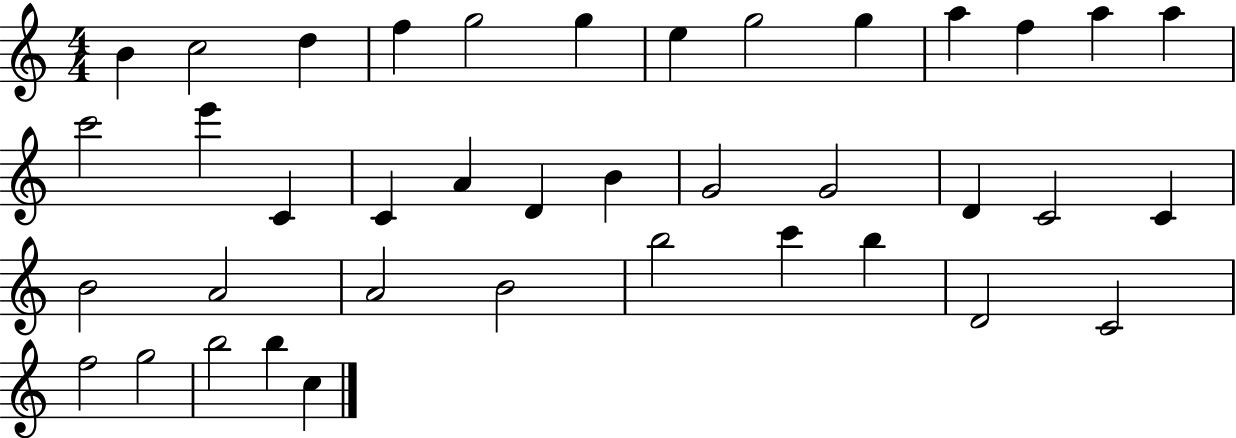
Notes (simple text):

B4/q C5/h D5/q F5/q G5/h G5/q E5/q G5/h G5/q A5/q F5/q A5/q A5/q C6/h E6/q C4/q C4/q A4/q D4/q B4/q G4/h G4/h D4/q C4/h C4/q B4/h A4/h A4/h B4/h B5/h C6/q B5/q D4/h C4/h F5/h G5/h B5/h B5/q C5/q